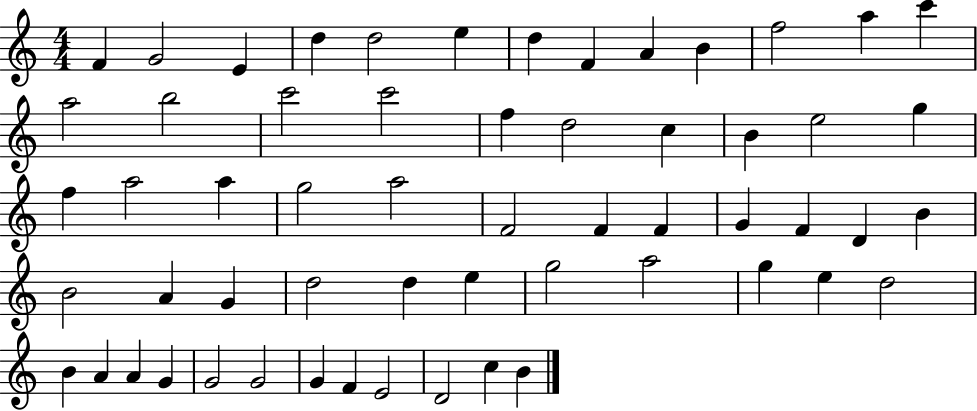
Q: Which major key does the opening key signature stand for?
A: C major